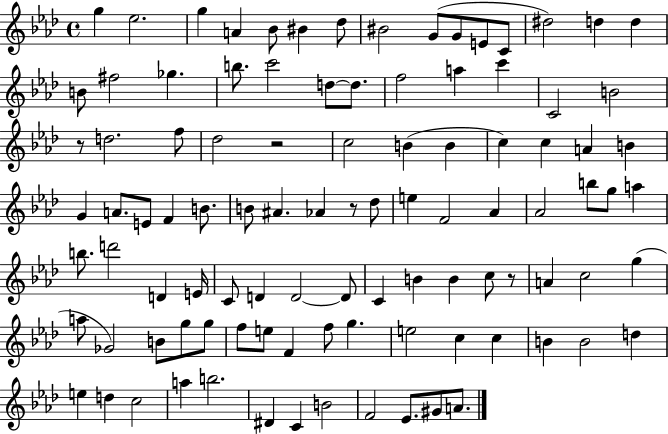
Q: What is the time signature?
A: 4/4